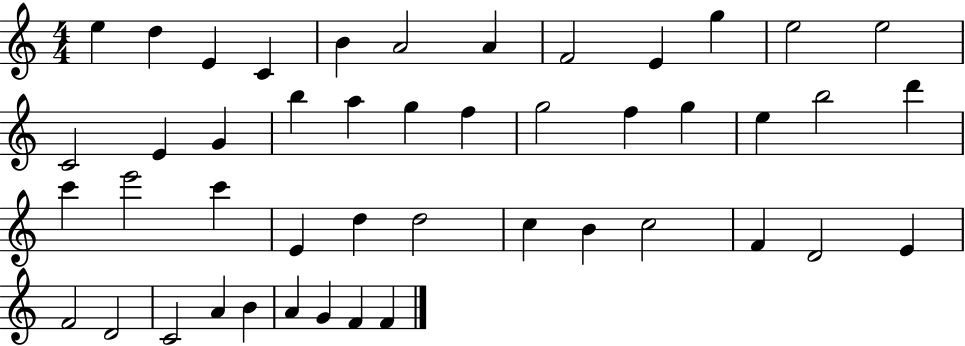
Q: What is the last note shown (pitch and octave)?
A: F4